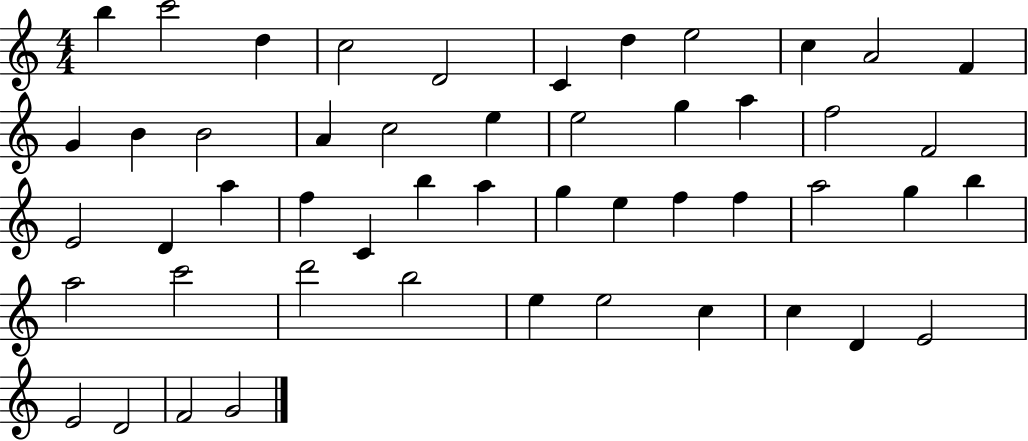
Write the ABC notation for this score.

X:1
T:
M:4/4
L:1/8
K:C
b2 c'4 d2 | c4 D4 | C2 d2 e4 | c2 A4 F2 |
G2 B2 B4 | A2 c4 e2 | e4 g2 a2 | f4 F4 |
E4 D2 a2 | f2 C2 b2 a2 | g2 e2 f2 f2 | a4 g2 b2 |
a4 c'4 | d'4 b4 | e2 e4 c2 | c2 D2 E4 |
E4 D4 | F4 G4 |]